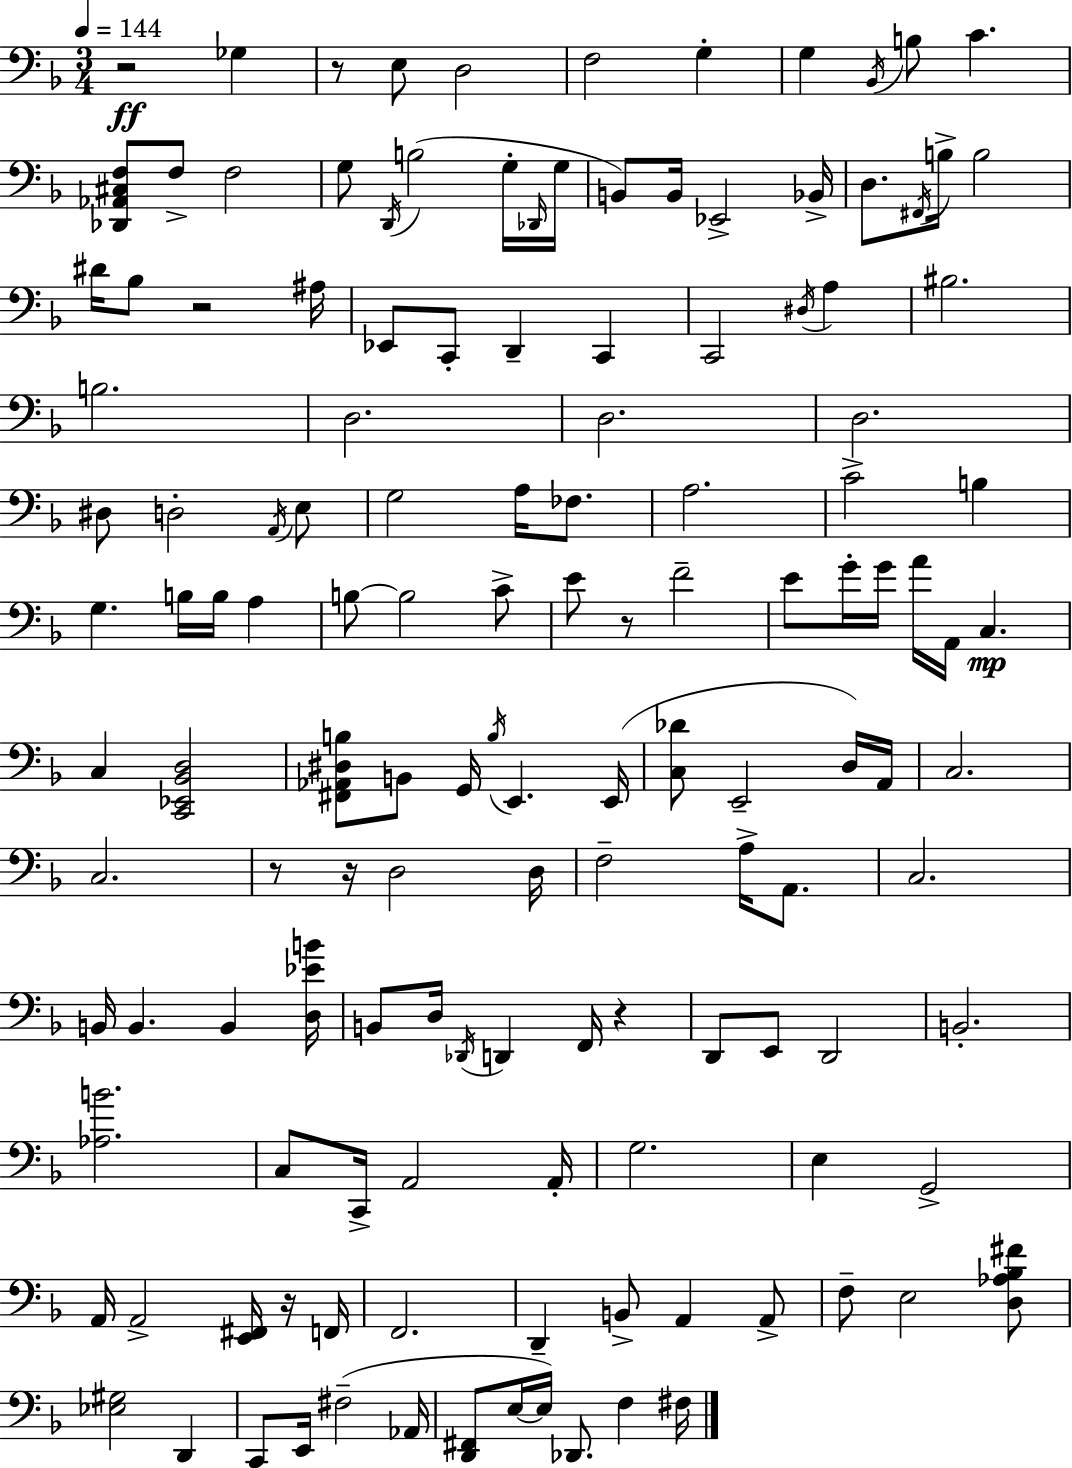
{
  \clef bass
  \numericTimeSignature
  \time 3/4
  \key f \major
  \tempo 4 = 144
  r2\ff ges4 | r8 e8 d2 | f2 g4-. | g4 \acciaccatura { bes,16 } b8 c'4. | \break <des, aes, cis f>8 f8-> f2 | g8 \acciaccatura { d,16 } b2( g16-. \grace { des,16 } g16 | b,8) b,16 ees,2-> bes,16-> | d8. \acciaccatura { fis,16 } b16-> b2 | \break dis'16 bes8 r2 ais16 | ees,8 c,8-. d,4-- c,4 | c,2 \acciaccatura { dis16 } a4 | bis2. | \break b2. | d2. | d2. | d2. | \break dis8 d2-. \acciaccatura { a,16 } e8 | g2 a16 fes8. | a2. | c'2-> b4 | \break g4. b16 b16 a4 | b8~ b2 c'8-> | e'8 r8 f'2-- | e'8 g'16-. g'16 a'16 a,16 c4.\mp | \break c4 <c, ees, bes, d>2 | <fis, aes, dis b>8 b,8 g,16 \acciaccatura { b16 } e,4. e,16( | <c des'>8 e,2-- d16) a,16 | c2. | \break c2. | r8 r16 d2 d16 | f2-- a16-> a,8. | c2. | \break b,16 b,4. b,4 <d ees' b'>16 | b,8 d16 \acciaccatura { des,16 } d,4 f,16 r4 | d,8 e,8 d,2 | b,2.-. | \break <aes b'>2. | c8 c,16-> a,2 a,16-. | g2. | e4 g,2-> | \break a,16 a,2-> <e, fis,>16 r16 f,16 | f,2. | d,4-- b,8-> a,4 a,8-> | f8-- e2 <d aes bes fis'>8 | \break <ees gis>2 d,4 | c,8 e,16 fis2--( aes,16 | <d, fis,>8 e16~ e16) des,8. f4 fis16 | \bar "|."
}